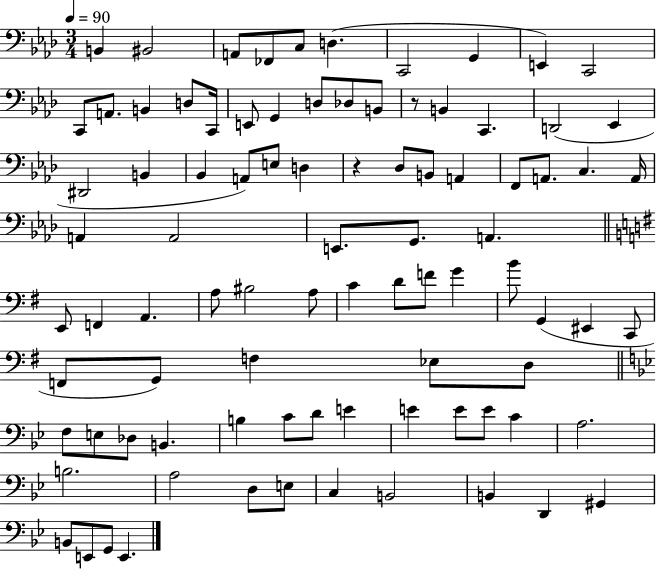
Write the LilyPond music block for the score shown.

{
  \clef bass
  \numericTimeSignature
  \time 3/4
  \key aes \major
  \tempo 4 = 90
  b,4 bis,2 | a,8 fes,8 c8 d4.( | c,2 g,4 | e,4) c,2 | \break c,8 a,8. b,4 d8 c,16 | e,8 g,4 d8 des8 b,8 | r8 b,4 c,4. | d,2( ees,4 | \break dis,2 b,4 | bes,4 a,8) e8 d4 | r4 des8 b,8 a,4 | f,8 a,8. c4. a,16 | \break a,4 a,2 | e,8. g,8. a,4. | \bar "||" \break \key e \minor e,8 f,4 a,4. | a8 bis2 a8 | c'4 d'8 f'8 g'4 | b'8 g,4( eis,4 c,8 | \break f,8 g,8) f4 ees8 d8 | \bar "||" \break \key g \minor f8 e8 des8 b,4. | b4 c'8 d'8 e'4 | e'4 e'8 e'8 c'4 | a2. | \break b2. | a2 d8 e8 | c4 b,2 | b,4 d,4 gis,4 | \break b,8 e,8 g,8 e,4. | \bar "|."
}